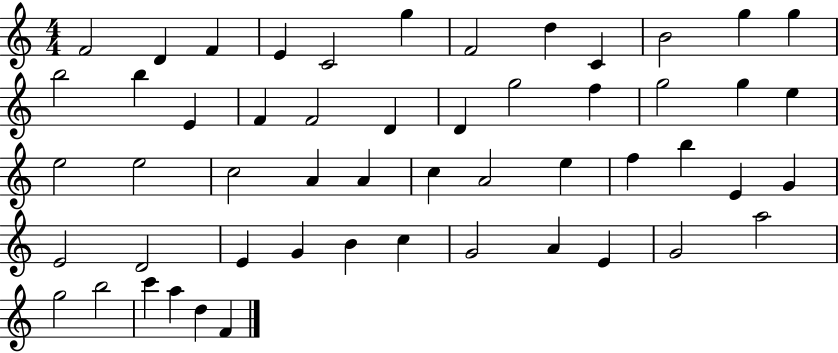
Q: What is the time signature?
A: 4/4